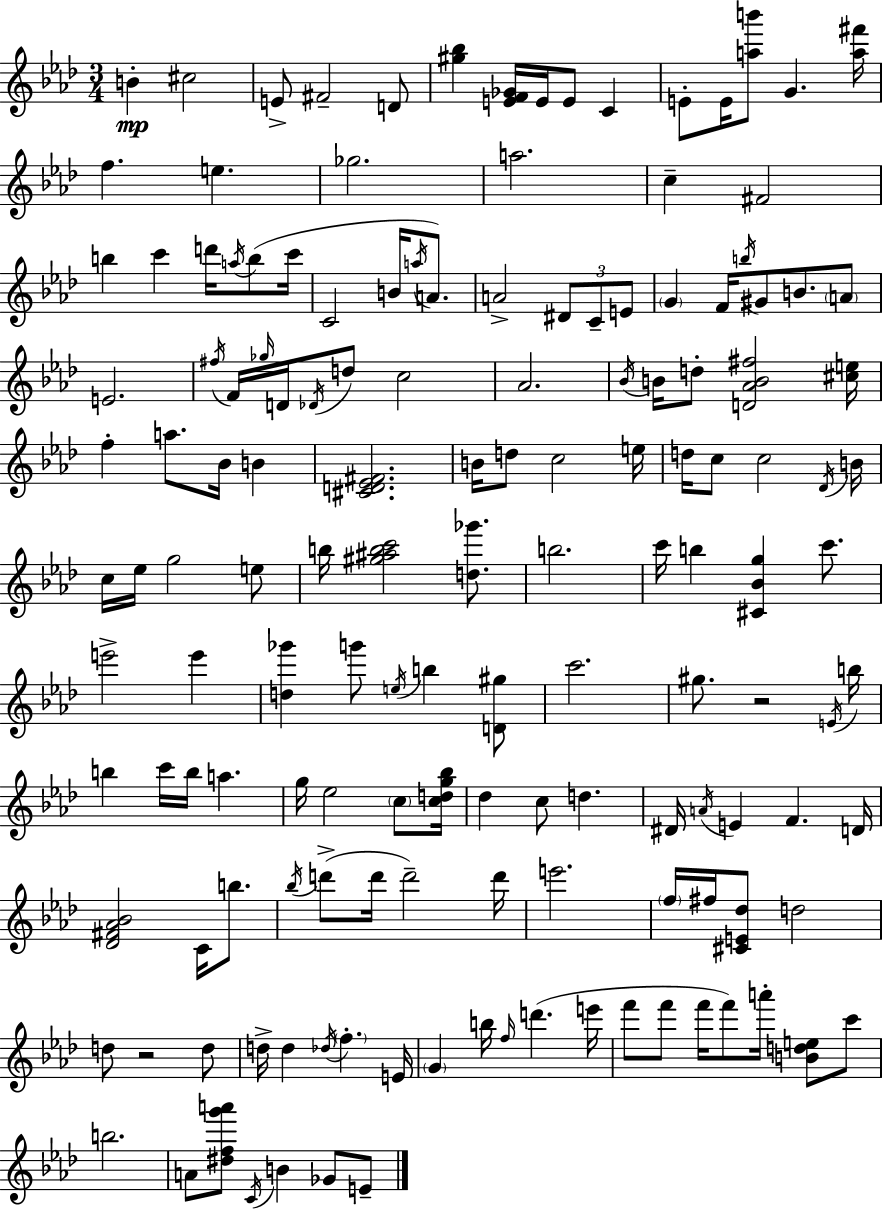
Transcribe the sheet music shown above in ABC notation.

X:1
T:
M:3/4
L:1/8
K:Fm
!mp!.=B2 ^c4 | !accent!=E !tenuto!^F4 =D | [^gb]2 [=EF_G]/2 =E/2 =E C2 | .=E =E/2 [=a=b'] G3 [=a^f']/2 |
f3 =e3 | _g6 | =a6 | !tenuto!c2 ^F4 |
=b2 c'2 =d'/2 {/=a/2} (=b c'/2 | C4 =B/2 {/=a/2} =A3/2) | !accent!=A4 (3^D !tenuto!C =E | G2 F/2 {/=b/2} ^G =B3/2 =A |
=E6 | {/^f/2} =F/2 {_g/2} =D/2 {/_D/2} =d c4 | A6 | {/B/2} =B/2 .=d [=DA=B^f]4 [^c=e]/2 |
.f2 =a3/2 B/2 =B2 | [^C=DE^F]6 | =B/2 =d c4 =e/2 | =d/2 c c4 {/_D/2} =B/2 |
c/2 e/2 g4 =e | =b/2 [^g^a=bc']4 [=d_g']3/2 | =b6 | c'/2 =b2 [^C_Bg]2 =c'3/2 |
!accent!=e'4 =e'2 | [=d_g']2 =g' {/=e/2} =b2 [=D^g] | c'6 | ^g3/2 z4 {/=E/2} =b/2 |
=b2 c'/2 =b/2 =a3 | g/2 e4 c [c=dgb]/2 | d2 c =d3 | ^D/2 {/=A/2} =E2 F3 =D/2 |
[D^FAB]4 C/2 =b3/2 | {/b/2} (!accent!=d' =d'/2 !tenuto!=d'4) =d'/2 | =e'6 | f/2 ^f/2 [^C=Ed] =d4 |
=d z4 =d | !accent!=d/2 =d2 {/_d/2} .f3 =E/2 | G2 =b/2 {f/2} (=d'3 =e'/2 | f' f' f'/2 f') .=a'/2 [=B=d=e] c' |
=b6 | =A [^dfg'=a'] {/C/2} =B2 _G !tenuto!=E |]